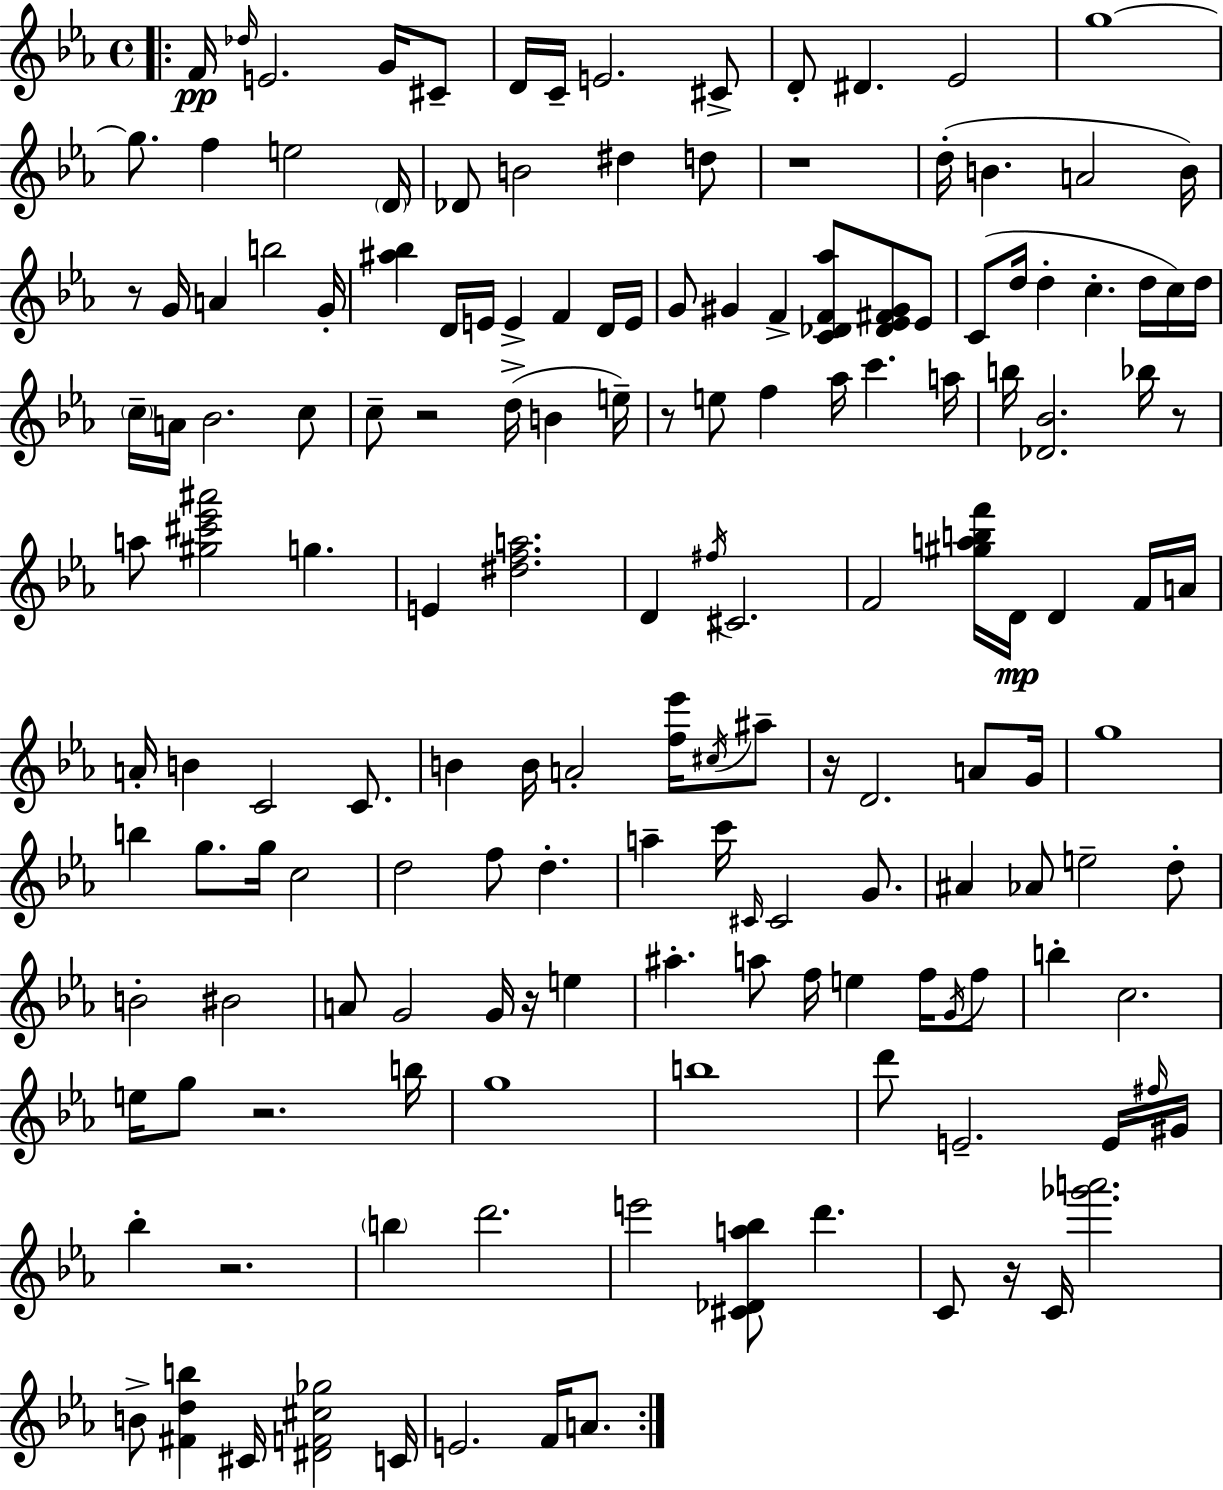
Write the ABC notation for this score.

X:1
T:
M:C
L:1/8
K:Cm
|: !pp!F/2 {_d/2} =E6 G/2 !tenuto!^C | D/2 !tenuto!C/2 =E6 !accent!^C | .D ^D3 E4 | g8- |
g3/2 f2 =e4 D/2 | _D =B4 ^d2 =d | z8 | (.d/2 =B3 =A4 =B/2) |
z G/2 =A2 =b4 .G/2 | [^ab]2 D/2 =E/2 !accent!=E2 F2 D/2 =E/2 | G ^G2 !accent!F2 [C_DFa] [_DE^F^G] E | (C d/2 .d2 .c3 d/2 c/2) d/2 |
!tenuto!c/2 =A/2 B6 c | !tenuto!c z4 (!accent!d/2 =B2 !tenuto!=e/2) | z =e f2 a/2 c'3 =a/2 | =b/2 [_D_B]6 _b/2 z |
=a [^g^c'e'^a']4 =g3 | =E2 [^df=a]6 | D2 {/^f/2} ^C6 | F4 [^g=a=bf']/2 !mp!D/2 D2 F/2 =A/2 |
.=A/2 =B2 C4 C3/2 | =B2 =B/2 .=A4 [fe']/2 {/^c/2} !tenuto!^a | z/2 D6 =A G/2 | g8 |
=b2 g3/2 g/2 c4 | d4 f .d3 | !tenuto!=a2 c'/2 {^C/2} ^C4 G3/2 | ^A2 _A !tenuto!=e4 .d |
.=B4 ^B4 | =A G4 G/2 z/2 =e2 | .^a3 =a f/2 =e2 f/2 {/G/2} f | .=b2 c6 |
=e/2 g z6 =b/2 | g8 | =b8 | d' !tenuto!=E6 =E/2 {^f/2} ^G/2 |
.b2 z6 | =b2 d'6 | =e'4 [^C_D=ab] =d'3 | C z/2 C/2 [_g'=a']6 |
!accent!=B [^Fd=b]2 ^C/2 [^D=F^c_g]4 =C/2 | =E6 F/2 =A3/2 :|